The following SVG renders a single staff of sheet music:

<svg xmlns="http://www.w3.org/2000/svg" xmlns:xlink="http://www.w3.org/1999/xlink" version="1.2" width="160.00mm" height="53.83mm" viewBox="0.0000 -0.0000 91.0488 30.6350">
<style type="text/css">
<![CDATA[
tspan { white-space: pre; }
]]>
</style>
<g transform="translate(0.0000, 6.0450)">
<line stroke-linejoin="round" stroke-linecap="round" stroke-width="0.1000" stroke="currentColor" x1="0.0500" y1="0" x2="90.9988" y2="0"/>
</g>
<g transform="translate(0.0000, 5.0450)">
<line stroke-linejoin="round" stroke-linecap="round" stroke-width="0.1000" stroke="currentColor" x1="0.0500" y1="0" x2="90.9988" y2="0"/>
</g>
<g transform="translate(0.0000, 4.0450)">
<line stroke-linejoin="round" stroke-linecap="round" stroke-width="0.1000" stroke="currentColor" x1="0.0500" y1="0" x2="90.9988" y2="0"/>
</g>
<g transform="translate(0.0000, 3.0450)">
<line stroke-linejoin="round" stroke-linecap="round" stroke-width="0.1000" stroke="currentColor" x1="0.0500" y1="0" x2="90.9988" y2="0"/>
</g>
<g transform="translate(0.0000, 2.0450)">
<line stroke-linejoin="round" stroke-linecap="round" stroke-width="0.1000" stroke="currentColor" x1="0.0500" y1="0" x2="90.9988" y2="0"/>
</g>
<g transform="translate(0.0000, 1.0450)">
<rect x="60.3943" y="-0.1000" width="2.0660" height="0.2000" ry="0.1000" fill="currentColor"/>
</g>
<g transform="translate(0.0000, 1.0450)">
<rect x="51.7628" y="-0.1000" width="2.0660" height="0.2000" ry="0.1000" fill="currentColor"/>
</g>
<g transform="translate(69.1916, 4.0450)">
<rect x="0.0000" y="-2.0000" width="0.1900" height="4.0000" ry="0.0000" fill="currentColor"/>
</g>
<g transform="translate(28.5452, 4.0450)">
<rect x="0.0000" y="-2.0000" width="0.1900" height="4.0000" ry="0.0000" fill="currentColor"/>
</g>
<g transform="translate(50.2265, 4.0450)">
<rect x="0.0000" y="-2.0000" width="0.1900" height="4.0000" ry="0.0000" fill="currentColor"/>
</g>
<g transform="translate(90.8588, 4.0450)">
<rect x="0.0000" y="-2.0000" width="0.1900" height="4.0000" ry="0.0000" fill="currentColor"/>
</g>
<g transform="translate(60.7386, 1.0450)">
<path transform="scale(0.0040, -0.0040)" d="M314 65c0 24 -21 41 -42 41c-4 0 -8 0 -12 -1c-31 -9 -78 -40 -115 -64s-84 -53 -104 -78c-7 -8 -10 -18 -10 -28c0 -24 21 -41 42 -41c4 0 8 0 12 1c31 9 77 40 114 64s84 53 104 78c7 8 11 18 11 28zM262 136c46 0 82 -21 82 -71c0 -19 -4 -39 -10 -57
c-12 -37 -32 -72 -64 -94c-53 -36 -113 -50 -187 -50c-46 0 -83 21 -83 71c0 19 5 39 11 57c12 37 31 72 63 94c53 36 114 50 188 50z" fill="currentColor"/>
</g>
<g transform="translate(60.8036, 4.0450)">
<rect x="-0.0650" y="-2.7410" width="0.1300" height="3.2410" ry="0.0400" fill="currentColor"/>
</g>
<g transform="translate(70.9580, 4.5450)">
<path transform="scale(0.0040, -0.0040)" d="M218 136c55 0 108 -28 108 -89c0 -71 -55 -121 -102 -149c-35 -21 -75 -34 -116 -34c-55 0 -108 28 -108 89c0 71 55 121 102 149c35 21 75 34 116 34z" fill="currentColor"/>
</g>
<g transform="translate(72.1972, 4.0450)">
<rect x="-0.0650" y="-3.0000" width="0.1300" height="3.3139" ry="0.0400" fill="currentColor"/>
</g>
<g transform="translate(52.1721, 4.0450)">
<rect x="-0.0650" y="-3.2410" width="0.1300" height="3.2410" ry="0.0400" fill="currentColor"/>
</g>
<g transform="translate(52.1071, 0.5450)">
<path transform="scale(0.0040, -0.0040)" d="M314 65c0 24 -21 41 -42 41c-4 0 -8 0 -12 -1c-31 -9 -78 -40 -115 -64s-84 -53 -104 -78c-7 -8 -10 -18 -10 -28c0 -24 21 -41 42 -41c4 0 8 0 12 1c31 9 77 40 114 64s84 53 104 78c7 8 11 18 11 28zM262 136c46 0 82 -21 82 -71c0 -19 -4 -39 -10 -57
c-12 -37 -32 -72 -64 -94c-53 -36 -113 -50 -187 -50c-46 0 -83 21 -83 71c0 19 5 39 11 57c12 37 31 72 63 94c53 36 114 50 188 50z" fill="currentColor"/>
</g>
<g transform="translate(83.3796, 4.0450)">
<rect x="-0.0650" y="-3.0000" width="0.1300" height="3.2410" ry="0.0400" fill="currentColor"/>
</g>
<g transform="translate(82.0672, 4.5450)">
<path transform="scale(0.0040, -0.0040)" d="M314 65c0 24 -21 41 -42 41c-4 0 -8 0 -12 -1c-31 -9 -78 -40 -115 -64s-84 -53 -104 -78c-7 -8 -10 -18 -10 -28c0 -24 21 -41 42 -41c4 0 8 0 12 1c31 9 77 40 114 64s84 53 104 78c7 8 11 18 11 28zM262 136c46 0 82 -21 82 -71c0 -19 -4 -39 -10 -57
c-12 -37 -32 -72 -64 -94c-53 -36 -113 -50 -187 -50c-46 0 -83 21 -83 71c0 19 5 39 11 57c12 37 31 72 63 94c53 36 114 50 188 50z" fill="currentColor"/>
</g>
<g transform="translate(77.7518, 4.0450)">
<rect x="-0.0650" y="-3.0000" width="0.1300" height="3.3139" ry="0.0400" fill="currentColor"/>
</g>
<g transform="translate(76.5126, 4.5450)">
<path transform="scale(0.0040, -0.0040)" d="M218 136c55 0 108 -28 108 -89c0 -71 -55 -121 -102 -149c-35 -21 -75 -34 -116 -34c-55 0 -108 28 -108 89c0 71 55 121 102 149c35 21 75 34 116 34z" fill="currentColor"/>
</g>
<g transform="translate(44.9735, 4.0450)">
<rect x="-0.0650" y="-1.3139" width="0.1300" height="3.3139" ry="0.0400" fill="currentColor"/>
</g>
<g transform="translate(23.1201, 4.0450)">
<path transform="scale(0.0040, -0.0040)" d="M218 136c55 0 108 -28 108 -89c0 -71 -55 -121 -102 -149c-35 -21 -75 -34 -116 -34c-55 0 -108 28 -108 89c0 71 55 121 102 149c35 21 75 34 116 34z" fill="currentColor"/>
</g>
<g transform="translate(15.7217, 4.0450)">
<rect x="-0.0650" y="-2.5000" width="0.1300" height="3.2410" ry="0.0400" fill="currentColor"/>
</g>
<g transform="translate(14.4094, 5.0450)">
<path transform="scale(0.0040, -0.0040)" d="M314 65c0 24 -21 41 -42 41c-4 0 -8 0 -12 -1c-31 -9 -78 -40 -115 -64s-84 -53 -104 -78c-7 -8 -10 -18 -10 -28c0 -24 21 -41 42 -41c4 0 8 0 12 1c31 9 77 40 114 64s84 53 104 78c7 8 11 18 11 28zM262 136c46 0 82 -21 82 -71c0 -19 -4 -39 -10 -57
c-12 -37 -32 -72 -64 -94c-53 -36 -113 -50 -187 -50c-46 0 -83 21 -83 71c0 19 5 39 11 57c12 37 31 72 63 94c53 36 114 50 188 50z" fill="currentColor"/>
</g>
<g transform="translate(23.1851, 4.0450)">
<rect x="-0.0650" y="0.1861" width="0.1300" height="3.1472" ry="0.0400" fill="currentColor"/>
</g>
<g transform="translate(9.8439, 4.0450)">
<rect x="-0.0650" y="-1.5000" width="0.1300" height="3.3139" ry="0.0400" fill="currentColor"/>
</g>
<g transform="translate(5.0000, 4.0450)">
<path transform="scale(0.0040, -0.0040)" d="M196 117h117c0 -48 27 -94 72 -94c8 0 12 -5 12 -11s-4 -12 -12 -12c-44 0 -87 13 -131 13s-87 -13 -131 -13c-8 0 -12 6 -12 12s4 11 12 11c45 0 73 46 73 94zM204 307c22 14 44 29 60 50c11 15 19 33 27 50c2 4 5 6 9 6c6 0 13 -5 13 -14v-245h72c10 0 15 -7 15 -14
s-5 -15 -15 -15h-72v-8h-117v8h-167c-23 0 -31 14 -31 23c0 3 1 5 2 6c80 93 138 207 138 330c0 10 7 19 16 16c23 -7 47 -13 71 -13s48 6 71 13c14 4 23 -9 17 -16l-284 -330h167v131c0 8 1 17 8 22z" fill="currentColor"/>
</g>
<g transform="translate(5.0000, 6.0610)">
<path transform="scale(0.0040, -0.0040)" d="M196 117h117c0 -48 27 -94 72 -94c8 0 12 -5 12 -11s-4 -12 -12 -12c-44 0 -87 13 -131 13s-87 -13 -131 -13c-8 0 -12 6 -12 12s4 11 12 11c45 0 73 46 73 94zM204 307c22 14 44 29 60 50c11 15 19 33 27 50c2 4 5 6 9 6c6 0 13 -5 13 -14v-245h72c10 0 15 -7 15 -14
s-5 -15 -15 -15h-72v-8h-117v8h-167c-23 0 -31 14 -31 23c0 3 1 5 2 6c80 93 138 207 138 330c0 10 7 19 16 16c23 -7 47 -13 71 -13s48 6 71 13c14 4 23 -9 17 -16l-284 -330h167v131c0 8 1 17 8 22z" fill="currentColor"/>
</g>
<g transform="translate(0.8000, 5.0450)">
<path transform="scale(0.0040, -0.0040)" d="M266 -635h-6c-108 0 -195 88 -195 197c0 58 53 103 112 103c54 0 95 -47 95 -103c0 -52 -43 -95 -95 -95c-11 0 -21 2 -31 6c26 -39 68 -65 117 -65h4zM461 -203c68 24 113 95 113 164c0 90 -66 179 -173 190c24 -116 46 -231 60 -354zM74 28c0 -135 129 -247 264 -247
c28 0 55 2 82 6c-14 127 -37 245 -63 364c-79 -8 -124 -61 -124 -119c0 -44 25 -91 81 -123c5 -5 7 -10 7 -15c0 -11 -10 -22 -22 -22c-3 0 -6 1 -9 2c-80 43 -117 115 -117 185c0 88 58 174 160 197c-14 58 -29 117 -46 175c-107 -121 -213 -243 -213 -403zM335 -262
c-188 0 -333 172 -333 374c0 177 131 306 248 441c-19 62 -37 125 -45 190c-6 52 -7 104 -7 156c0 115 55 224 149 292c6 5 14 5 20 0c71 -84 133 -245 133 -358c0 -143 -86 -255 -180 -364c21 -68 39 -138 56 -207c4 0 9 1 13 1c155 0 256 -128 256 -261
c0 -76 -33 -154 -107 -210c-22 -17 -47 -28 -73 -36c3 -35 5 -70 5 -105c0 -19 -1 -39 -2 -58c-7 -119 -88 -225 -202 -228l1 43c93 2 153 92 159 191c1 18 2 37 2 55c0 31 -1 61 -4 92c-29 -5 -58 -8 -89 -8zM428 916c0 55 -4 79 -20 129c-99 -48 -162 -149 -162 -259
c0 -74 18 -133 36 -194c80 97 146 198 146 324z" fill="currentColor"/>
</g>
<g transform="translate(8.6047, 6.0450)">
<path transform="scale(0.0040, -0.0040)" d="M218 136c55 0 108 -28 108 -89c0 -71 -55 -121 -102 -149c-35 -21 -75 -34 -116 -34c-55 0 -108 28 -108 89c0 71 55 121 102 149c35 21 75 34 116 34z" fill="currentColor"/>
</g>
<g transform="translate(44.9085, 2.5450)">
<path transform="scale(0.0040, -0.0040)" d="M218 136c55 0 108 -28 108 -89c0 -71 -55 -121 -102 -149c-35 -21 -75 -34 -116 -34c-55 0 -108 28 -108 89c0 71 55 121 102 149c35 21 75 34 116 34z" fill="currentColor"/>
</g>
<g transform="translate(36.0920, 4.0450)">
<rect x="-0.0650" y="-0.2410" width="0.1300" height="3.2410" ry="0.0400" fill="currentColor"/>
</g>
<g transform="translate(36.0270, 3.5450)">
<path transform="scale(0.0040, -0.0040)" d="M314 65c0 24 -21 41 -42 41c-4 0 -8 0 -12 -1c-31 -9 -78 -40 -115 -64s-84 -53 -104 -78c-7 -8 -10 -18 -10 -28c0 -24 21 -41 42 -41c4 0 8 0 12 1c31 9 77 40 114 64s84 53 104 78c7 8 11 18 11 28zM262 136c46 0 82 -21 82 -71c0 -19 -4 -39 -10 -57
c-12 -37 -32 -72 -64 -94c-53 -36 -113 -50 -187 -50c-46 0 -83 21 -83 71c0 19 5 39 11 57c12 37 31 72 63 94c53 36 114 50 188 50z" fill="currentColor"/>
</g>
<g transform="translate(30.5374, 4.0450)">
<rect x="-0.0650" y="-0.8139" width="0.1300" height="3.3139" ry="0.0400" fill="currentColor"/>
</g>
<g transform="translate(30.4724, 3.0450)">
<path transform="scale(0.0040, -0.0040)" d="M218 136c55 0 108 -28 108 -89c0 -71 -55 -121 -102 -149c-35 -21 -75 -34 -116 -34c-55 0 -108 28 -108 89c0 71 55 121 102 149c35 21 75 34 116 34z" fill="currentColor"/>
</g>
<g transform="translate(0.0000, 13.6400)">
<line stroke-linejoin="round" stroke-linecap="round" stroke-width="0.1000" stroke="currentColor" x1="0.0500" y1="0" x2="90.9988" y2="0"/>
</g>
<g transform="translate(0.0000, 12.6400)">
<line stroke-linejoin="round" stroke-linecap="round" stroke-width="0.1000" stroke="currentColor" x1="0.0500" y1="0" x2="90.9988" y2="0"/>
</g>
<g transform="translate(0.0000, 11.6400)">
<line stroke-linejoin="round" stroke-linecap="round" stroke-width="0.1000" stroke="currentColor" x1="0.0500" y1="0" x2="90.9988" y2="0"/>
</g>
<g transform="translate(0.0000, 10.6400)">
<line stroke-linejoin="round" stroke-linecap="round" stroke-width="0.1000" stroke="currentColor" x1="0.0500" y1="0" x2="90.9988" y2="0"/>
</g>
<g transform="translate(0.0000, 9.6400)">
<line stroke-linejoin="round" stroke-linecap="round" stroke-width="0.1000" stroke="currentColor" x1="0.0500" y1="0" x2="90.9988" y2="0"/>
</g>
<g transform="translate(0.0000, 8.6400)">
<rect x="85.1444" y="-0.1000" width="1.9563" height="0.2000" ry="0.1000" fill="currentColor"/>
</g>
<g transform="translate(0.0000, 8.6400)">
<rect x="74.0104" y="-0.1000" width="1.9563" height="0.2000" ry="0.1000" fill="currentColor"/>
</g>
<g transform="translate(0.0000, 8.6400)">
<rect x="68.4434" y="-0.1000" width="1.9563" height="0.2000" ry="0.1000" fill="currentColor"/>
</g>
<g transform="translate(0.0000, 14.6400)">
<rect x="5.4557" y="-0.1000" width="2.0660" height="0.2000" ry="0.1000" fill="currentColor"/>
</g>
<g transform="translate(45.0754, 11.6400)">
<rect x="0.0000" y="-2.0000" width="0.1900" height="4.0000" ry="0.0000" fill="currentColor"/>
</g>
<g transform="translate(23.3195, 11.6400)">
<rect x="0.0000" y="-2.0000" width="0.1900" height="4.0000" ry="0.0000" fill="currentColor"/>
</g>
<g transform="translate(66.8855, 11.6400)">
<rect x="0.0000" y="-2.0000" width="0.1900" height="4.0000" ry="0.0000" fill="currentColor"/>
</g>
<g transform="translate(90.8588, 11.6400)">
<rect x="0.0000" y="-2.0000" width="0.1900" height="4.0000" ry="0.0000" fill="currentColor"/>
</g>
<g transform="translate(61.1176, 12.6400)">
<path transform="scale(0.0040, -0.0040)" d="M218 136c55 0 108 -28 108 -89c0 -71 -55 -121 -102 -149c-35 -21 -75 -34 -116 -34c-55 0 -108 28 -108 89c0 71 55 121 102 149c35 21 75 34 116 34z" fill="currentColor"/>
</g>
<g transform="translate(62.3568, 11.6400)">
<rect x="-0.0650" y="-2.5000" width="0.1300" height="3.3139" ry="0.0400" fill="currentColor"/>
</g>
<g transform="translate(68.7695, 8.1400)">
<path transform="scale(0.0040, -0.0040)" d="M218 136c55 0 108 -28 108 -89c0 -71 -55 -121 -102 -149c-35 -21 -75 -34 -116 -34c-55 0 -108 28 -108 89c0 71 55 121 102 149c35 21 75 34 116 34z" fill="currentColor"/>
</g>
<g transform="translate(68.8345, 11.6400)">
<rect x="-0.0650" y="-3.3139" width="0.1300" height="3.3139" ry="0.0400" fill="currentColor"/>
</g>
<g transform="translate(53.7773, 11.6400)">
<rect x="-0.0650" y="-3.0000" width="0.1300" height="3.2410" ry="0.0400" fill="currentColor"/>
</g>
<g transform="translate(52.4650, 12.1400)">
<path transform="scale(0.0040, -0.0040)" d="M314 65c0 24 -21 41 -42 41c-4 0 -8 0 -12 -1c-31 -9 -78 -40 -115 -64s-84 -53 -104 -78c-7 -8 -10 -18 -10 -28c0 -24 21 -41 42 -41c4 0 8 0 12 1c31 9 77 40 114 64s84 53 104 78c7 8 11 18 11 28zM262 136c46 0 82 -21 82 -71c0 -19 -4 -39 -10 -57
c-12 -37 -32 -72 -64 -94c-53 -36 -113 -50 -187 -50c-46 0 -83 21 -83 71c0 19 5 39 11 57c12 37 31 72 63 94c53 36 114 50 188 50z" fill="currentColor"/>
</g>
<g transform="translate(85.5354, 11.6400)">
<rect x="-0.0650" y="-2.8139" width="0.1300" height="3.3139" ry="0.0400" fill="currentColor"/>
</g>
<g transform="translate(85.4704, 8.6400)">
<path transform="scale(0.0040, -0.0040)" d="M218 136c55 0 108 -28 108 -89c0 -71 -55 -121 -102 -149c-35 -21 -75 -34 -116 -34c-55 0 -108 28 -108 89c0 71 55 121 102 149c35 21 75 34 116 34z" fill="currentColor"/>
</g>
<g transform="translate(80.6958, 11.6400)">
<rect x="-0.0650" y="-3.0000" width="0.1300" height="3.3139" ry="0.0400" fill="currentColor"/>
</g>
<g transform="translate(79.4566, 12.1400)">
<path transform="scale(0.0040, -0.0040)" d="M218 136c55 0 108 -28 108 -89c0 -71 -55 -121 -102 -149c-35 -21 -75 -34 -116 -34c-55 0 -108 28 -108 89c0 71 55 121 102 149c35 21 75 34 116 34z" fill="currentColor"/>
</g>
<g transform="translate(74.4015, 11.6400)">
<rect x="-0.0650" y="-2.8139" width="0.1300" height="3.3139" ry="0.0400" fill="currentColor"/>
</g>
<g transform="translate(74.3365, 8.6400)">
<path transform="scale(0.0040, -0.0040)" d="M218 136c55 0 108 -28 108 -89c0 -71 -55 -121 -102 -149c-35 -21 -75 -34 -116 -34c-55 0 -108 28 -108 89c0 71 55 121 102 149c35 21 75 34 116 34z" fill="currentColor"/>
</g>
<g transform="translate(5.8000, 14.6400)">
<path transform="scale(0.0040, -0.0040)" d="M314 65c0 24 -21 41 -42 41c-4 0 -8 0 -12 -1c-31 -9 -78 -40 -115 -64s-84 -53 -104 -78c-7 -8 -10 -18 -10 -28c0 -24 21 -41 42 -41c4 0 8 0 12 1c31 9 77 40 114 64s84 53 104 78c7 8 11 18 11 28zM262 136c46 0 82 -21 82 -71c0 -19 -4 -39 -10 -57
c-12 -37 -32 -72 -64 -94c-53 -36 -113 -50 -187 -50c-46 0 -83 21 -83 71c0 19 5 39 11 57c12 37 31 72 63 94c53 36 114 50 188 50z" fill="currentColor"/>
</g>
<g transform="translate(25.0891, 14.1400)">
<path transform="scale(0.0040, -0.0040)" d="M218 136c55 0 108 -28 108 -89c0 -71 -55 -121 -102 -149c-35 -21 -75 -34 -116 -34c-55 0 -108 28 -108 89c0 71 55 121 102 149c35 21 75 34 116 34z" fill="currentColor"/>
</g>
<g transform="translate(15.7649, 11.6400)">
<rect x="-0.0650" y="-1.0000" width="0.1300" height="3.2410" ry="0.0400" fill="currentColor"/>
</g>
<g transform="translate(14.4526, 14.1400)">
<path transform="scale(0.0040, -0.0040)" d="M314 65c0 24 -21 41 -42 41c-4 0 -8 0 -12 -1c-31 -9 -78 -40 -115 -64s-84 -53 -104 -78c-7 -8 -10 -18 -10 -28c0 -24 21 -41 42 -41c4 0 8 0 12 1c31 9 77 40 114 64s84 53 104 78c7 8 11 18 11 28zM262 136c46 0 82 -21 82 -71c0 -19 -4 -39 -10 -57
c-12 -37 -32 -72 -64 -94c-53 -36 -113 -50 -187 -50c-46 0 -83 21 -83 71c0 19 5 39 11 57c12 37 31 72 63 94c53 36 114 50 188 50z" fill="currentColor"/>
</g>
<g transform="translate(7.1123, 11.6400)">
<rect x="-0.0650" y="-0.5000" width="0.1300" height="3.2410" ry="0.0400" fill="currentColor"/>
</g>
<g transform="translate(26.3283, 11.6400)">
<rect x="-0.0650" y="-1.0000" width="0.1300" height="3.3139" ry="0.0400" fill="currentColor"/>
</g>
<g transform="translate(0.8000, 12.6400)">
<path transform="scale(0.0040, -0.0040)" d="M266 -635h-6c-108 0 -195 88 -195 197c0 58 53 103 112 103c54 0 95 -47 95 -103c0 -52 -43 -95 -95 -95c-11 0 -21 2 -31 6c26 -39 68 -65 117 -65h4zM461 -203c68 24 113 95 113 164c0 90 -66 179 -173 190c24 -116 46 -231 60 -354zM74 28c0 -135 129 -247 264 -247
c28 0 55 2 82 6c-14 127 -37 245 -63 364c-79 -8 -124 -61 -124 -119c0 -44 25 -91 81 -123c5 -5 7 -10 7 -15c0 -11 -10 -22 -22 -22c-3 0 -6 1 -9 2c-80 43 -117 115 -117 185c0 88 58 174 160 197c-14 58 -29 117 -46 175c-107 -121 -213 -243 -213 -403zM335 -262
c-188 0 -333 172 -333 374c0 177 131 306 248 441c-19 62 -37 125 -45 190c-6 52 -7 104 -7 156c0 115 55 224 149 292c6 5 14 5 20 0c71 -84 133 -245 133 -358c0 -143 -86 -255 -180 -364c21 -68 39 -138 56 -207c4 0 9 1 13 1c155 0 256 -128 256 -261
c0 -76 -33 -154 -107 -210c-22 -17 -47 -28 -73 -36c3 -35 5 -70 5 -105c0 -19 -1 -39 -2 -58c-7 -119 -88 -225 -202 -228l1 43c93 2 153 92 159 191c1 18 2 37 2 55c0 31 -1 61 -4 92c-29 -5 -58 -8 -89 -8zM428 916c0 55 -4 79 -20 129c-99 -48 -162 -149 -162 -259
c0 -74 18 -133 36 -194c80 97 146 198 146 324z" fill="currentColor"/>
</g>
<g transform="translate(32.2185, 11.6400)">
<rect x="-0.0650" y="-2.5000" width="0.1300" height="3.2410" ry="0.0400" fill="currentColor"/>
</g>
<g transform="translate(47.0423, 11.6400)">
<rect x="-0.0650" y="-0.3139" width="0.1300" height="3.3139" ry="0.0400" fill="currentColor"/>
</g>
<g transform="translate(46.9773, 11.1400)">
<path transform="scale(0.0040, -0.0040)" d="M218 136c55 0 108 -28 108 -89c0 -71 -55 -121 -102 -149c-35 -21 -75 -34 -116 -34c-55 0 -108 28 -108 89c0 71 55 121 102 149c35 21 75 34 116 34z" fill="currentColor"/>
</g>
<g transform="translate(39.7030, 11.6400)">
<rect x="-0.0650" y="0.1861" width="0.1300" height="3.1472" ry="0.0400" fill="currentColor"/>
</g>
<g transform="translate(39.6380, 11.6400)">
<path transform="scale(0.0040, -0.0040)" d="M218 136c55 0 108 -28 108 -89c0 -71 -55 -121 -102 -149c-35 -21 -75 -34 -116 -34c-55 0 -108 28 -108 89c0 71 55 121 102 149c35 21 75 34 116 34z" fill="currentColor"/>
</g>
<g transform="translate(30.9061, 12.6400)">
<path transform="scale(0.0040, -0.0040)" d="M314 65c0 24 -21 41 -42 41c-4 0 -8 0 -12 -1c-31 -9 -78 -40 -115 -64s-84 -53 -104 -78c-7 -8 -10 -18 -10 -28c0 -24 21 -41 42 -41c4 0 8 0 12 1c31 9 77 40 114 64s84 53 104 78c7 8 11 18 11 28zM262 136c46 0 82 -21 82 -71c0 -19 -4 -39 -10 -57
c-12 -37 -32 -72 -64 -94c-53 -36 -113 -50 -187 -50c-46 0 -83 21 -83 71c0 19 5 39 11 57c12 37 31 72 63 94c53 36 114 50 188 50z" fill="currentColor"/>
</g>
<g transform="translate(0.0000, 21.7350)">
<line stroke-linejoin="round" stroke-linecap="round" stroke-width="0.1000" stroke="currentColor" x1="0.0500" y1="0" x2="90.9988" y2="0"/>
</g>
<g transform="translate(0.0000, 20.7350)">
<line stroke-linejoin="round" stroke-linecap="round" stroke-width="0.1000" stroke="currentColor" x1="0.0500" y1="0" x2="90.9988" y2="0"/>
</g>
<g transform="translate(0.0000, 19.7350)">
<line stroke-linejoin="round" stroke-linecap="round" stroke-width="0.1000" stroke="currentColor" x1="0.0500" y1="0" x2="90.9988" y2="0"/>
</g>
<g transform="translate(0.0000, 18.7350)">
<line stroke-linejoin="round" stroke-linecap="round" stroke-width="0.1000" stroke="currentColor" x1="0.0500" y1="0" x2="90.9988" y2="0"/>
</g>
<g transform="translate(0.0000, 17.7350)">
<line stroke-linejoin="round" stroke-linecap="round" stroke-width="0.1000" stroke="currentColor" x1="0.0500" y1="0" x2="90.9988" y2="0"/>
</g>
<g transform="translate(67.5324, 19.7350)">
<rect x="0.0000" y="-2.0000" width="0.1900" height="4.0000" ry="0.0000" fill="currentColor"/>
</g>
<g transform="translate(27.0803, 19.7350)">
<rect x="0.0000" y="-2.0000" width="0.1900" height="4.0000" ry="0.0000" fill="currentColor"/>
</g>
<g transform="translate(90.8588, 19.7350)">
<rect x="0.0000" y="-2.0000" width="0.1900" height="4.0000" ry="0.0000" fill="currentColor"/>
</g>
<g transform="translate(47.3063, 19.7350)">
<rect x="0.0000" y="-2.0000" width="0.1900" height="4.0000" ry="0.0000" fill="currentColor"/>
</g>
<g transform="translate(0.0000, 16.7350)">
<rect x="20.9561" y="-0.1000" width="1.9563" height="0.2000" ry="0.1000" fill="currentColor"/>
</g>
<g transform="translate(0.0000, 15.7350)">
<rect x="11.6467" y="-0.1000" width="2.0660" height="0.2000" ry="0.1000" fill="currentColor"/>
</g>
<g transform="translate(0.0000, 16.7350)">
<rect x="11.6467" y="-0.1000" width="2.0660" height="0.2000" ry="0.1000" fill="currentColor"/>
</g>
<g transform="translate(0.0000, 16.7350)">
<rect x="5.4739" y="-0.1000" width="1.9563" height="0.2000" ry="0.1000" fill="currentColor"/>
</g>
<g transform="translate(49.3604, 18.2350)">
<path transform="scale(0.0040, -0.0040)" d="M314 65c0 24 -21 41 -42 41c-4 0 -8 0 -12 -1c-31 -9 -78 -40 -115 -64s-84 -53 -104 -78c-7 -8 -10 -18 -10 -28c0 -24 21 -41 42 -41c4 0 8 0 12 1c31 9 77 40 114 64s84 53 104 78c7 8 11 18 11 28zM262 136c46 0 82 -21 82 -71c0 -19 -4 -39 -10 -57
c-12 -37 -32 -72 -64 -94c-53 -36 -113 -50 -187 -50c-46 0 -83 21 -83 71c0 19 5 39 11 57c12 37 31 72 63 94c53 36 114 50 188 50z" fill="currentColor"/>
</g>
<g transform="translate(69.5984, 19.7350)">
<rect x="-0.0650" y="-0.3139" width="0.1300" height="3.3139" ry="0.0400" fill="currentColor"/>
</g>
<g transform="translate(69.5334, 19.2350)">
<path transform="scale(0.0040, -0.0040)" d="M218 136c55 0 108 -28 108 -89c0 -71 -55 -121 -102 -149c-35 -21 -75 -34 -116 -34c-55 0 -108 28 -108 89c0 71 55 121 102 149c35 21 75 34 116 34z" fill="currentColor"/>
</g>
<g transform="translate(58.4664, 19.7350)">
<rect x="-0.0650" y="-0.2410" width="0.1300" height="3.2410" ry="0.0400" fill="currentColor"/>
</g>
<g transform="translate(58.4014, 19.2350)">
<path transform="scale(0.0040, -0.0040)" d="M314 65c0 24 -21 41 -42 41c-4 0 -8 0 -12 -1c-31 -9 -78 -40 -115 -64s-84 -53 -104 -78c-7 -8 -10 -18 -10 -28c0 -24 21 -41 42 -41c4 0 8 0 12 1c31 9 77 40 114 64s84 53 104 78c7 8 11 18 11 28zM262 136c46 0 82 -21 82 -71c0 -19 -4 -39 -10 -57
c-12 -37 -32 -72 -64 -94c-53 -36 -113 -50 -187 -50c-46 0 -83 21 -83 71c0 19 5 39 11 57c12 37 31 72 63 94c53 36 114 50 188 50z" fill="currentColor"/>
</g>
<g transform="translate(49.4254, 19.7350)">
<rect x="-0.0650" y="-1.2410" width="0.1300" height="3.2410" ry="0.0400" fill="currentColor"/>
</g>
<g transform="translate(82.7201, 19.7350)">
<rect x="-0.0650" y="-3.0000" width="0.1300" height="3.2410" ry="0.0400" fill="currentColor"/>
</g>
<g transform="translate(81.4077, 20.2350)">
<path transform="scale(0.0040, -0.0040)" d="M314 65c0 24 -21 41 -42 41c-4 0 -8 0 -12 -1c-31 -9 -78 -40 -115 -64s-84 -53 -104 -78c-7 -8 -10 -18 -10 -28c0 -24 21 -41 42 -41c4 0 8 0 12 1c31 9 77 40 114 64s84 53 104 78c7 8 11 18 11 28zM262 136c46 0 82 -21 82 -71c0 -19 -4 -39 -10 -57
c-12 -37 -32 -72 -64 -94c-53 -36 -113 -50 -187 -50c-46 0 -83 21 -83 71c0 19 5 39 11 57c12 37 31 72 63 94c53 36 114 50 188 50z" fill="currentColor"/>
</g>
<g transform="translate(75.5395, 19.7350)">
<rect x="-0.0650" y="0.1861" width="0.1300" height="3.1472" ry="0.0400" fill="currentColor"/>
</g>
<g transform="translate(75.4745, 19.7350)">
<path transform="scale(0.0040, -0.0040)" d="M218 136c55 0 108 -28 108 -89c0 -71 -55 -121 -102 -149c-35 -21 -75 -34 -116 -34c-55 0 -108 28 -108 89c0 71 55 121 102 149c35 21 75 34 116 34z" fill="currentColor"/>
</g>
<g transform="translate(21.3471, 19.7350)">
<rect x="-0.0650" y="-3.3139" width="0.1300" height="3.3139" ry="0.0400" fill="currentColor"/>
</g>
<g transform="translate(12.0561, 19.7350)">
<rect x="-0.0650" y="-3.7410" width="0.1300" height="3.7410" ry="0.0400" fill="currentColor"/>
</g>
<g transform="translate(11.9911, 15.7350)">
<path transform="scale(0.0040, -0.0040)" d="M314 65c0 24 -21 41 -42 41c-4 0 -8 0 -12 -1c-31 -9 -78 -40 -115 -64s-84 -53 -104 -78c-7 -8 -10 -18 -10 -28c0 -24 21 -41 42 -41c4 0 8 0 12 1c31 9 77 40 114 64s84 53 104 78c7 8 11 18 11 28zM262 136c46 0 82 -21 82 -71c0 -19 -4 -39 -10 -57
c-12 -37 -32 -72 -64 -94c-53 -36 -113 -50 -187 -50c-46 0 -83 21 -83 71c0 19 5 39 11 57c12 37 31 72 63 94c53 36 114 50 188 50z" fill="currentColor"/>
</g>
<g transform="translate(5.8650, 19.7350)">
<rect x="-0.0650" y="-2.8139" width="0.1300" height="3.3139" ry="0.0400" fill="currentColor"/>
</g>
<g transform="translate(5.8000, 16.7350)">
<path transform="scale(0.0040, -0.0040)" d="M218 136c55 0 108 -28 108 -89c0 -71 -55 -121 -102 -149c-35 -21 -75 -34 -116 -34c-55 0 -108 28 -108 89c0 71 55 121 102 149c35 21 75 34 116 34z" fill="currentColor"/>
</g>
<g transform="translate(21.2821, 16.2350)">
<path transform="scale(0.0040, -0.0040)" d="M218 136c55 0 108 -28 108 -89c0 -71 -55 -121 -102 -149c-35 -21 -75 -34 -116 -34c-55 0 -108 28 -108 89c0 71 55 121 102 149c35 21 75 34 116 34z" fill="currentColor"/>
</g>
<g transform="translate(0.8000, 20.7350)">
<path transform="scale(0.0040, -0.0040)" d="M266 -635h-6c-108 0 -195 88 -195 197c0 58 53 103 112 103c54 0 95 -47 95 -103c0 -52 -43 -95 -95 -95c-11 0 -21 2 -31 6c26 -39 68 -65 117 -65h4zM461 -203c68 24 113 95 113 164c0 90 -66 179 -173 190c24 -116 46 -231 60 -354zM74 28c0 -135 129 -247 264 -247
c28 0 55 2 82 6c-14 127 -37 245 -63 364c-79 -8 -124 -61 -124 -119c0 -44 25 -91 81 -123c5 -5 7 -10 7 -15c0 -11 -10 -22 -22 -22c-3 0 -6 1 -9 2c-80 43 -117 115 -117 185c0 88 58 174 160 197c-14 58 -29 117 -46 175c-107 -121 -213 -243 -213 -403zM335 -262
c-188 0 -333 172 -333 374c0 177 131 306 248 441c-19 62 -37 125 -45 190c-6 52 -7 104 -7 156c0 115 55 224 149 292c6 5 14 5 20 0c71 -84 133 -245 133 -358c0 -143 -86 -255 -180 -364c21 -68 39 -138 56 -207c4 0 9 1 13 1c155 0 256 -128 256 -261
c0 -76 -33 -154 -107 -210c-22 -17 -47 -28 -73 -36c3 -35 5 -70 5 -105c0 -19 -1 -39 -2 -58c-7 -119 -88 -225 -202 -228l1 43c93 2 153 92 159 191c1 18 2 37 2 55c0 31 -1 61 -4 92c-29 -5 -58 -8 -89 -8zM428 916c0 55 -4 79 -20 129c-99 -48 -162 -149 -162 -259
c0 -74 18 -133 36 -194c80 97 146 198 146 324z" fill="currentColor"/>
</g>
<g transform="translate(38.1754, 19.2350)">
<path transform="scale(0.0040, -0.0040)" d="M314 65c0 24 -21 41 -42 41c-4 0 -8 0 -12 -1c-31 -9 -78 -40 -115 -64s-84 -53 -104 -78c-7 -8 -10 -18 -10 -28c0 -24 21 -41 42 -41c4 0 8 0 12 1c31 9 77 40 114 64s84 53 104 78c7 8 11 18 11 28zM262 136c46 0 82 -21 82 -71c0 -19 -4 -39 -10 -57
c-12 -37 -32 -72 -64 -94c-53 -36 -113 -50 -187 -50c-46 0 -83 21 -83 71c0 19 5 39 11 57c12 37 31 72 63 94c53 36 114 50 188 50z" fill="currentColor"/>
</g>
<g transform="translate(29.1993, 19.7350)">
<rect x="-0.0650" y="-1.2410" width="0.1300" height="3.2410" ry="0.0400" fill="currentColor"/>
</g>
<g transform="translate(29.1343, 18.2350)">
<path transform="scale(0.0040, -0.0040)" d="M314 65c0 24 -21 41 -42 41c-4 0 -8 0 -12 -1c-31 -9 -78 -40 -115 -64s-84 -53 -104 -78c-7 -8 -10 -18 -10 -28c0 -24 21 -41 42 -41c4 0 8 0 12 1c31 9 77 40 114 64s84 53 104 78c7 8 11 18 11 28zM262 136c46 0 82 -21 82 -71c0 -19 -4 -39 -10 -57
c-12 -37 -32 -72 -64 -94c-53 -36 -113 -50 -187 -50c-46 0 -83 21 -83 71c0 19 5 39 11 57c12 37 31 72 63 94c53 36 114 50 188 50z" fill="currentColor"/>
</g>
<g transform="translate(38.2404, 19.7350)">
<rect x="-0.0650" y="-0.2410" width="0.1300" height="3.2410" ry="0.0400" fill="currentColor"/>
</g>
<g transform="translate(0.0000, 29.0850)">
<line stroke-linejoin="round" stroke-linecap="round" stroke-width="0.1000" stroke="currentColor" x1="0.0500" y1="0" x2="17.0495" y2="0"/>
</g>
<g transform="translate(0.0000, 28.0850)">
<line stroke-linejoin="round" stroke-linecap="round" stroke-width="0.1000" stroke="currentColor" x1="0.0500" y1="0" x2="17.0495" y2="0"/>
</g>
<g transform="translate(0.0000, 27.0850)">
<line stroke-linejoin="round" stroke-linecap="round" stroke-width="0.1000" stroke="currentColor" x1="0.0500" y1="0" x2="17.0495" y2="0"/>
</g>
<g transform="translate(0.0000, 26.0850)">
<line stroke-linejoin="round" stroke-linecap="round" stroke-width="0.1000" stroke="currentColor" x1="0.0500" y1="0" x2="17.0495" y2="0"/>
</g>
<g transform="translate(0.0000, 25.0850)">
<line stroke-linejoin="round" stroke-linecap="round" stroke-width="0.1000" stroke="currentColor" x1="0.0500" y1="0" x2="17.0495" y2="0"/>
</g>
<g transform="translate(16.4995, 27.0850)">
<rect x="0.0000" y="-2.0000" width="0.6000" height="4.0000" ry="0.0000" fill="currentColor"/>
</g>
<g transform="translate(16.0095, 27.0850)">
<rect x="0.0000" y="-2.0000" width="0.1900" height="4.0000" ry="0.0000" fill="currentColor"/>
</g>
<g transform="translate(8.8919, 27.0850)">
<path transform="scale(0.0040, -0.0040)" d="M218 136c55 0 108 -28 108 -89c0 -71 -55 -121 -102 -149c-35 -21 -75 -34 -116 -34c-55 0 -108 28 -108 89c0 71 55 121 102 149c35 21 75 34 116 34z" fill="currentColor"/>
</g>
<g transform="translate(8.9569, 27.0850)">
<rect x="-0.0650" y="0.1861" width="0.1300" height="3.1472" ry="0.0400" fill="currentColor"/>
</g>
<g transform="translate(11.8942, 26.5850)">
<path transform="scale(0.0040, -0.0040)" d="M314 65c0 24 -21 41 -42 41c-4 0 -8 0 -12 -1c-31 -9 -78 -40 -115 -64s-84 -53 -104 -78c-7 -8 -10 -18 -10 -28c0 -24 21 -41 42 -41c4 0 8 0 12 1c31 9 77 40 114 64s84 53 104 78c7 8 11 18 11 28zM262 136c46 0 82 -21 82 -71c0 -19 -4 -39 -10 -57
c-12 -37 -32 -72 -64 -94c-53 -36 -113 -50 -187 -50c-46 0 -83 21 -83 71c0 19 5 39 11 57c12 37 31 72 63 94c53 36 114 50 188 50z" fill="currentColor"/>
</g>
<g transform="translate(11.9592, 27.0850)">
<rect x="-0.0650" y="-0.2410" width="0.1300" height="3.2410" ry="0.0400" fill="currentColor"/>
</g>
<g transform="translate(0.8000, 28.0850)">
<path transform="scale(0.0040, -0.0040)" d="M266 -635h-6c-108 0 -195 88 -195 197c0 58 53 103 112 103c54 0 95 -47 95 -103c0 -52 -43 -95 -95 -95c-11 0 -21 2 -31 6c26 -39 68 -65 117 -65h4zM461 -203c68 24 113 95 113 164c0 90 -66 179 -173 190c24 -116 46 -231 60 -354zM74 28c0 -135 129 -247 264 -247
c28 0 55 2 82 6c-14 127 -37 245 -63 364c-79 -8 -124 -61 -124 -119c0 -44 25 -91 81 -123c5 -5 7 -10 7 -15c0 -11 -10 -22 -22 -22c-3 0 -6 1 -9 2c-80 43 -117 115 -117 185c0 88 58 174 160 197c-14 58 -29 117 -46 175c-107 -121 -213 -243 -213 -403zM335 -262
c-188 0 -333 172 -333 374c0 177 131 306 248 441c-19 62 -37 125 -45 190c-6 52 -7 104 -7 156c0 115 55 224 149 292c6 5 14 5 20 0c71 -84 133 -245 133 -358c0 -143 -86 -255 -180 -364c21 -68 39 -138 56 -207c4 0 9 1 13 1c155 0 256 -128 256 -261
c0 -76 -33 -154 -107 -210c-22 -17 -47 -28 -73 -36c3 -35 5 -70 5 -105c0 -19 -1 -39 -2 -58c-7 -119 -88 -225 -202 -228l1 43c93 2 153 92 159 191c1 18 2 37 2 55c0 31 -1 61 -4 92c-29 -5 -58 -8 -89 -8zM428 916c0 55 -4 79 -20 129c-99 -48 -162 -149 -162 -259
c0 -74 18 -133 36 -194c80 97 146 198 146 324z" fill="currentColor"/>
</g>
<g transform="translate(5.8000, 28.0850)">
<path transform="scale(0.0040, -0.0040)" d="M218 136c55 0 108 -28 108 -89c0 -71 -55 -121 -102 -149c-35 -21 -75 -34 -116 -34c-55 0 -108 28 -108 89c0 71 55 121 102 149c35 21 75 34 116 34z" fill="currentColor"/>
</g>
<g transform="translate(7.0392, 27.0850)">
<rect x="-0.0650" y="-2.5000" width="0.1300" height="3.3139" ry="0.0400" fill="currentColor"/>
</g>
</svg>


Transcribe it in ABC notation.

X:1
T:
M:4/4
L:1/8
K:C
E2 G4 B2 | d2 c4 e2 | b4 a4 | A2 A2 A4 |
C4 D4 | D2 G4 B2 | c2 A4 G2 | b2 a2 A2 a2 |
a2 c'4 b2 | e4 c4 | e4 c4 | c2 B2 A4 |
G2 B2 c4 |]